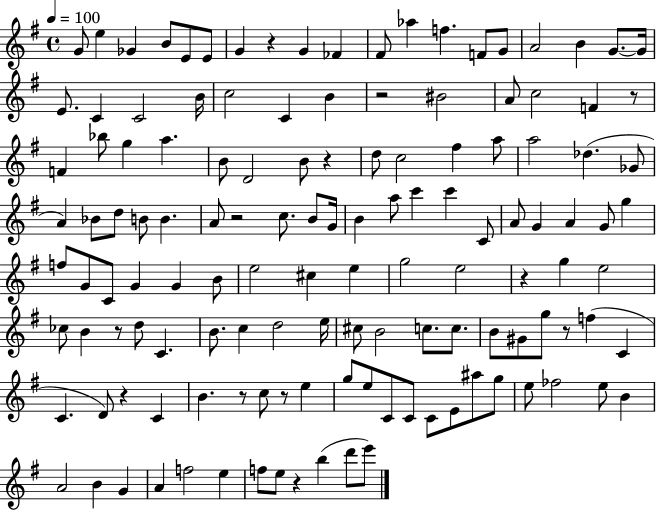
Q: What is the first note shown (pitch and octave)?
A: G4